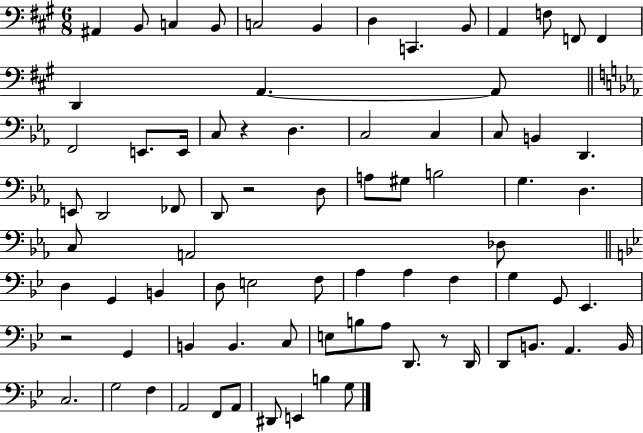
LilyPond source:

{
  \clef bass
  \numericTimeSignature
  \time 6/8
  \key a \major
  ais,4 b,8 c4 b,8 | c2 b,4 | d4 c,4. b,8 | a,4 f8 f,8 f,4 | \break d,4 a,4.~ a,8 | \bar "||" \break \key c \minor f,2 e,8. e,16 | c8 r4 d4. | c2 c4 | c8 b,4 d,4. | \break e,8 d,2 fes,8 | d,8 r2 d8 | a8 gis8 b2 | g4. d4. | \break c8 a,2 des8 | \bar "||" \break \key bes \major d4 g,4 b,4 | d8 e2 f8 | a4 a4 f4 | g4 g,8 ees,4. | \break r2 g,4 | b,4 b,4. c8 | e8 b8 a8 d,8. r8 d,16 | d,8 b,8. a,4. b,16 | \break c2. | g2 f4 | a,2 f,8 a,8 | dis,8 e,4 b4 g8 | \break \bar "|."
}